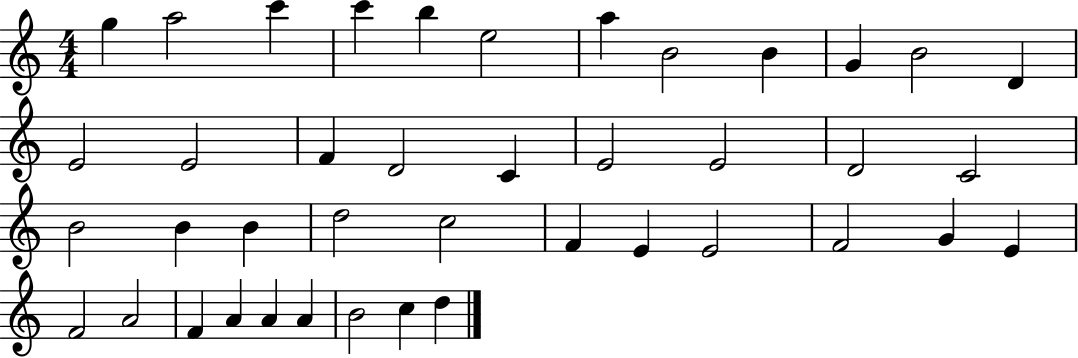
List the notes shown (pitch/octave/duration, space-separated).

G5/q A5/h C6/q C6/q B5/q E5/h A5/q B4/h B4/q G4/q B4/h D4/q E4/h E4/h F4/q D4/h C4/q E4/h E4/h D4/h C4/h B4/h B4/q B4/q D5/h C5/h F4/q E4/q E4/h F4/h G4/q E4/q F4/h A4/h F4/q A4/q A4/q A4/q B4/h C5/q D5/q